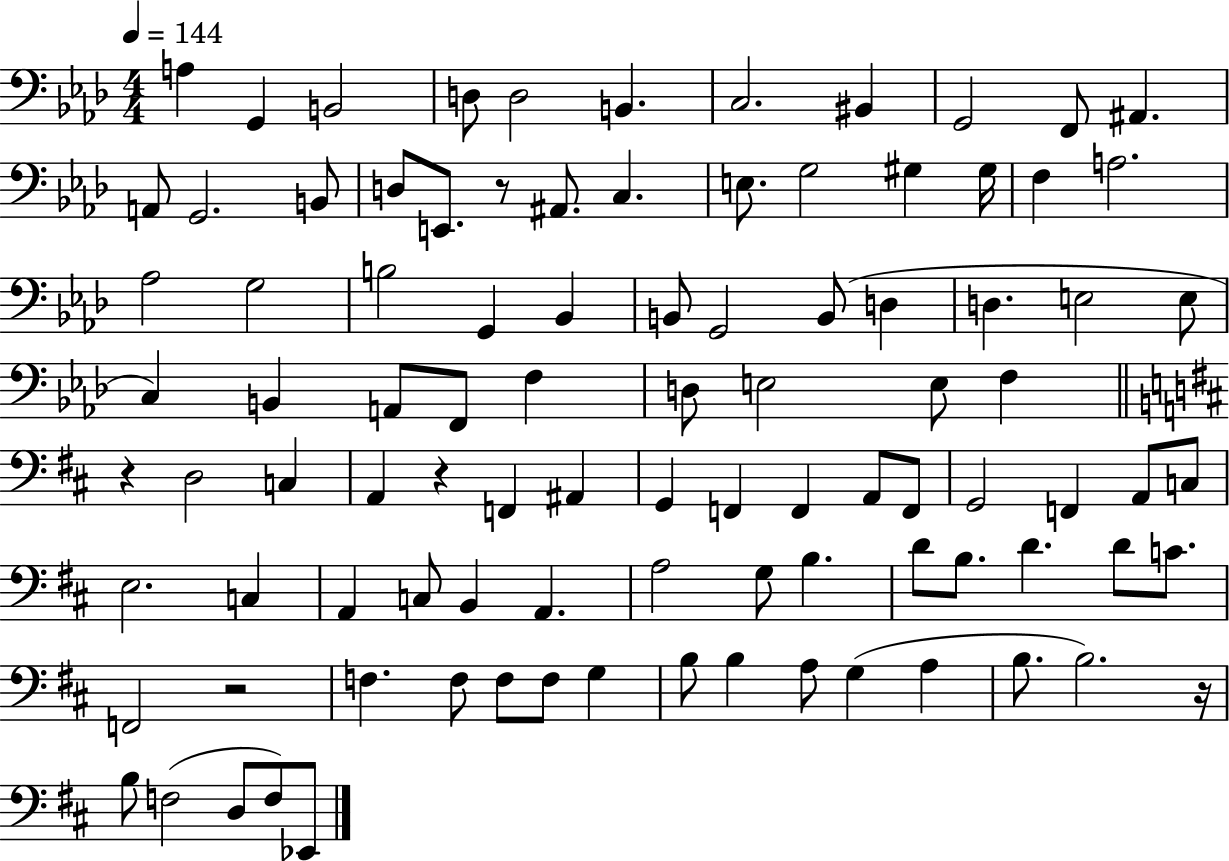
A3/q G2/q B2/h D3/e D3/h B2/q. C3/h. B#2/q G2/h F2/e A#2/q. A2/e G2/h. B2/e D3/e E2/e. R/e A#2/e. C3/q. E3/e. G3/h G#3/q G#3/s F3/q A3/h. Ab3/h G3/h B3/h G2/q Bb2/q B2/e G2/h B2/e D3/q D3/q. E3/h E3/e C3/q B2/q A2/e F2/e F3/q D3/e E3/h E3/e F3/q R/q D3/h C3/q A2/q R/q F2/q A#2/q G2/q F2/q F2/q A2/e F2/e G2/h F2/q A2/e C3/e E3/h. C3/q A2/q C3/e B2/q A2/q. A3/h G3/e B3/q. D4/e B3/e. D4/q. D4/e C4/e. F2/h R/h F3/q. F3/e F3/e F3/e G3/q B3/e B3/q A3/e G3/q A3/q B3/e. B3/h. R/s B3/e F3/h D3/e F3/e Eb2/e